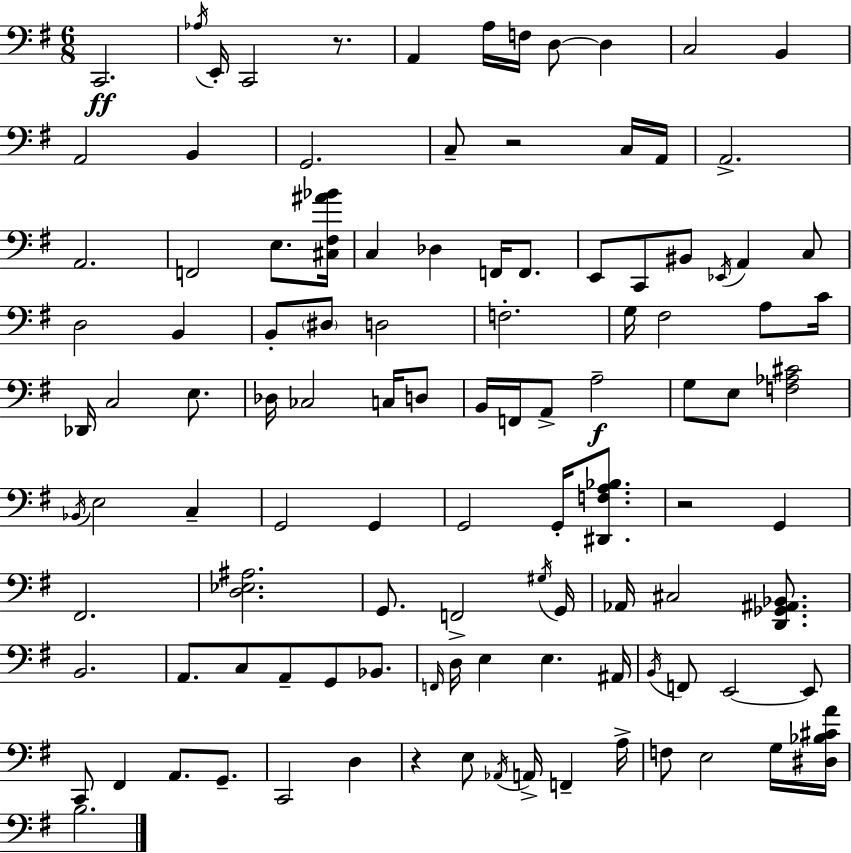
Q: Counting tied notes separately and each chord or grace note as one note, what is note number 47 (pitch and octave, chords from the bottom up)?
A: Cb3